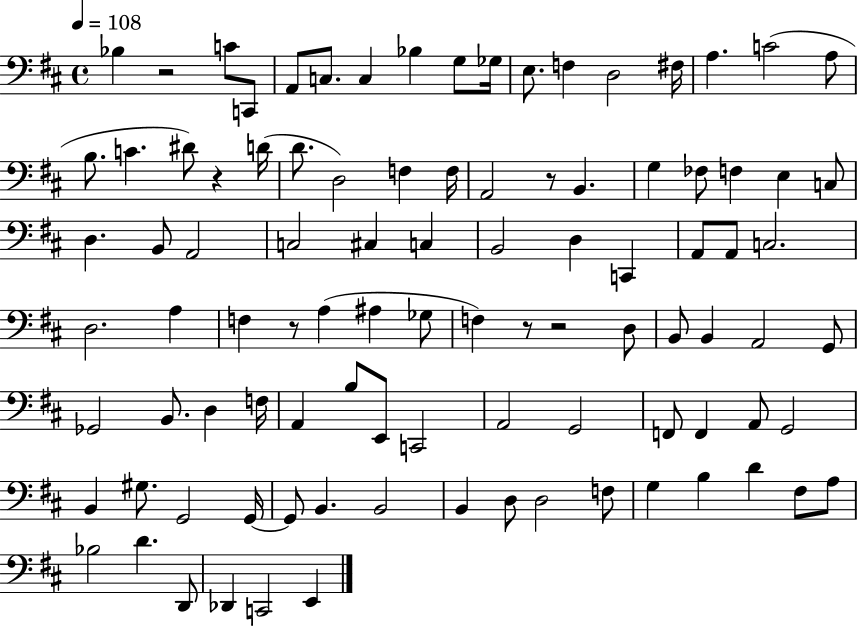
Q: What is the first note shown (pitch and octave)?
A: Bb3